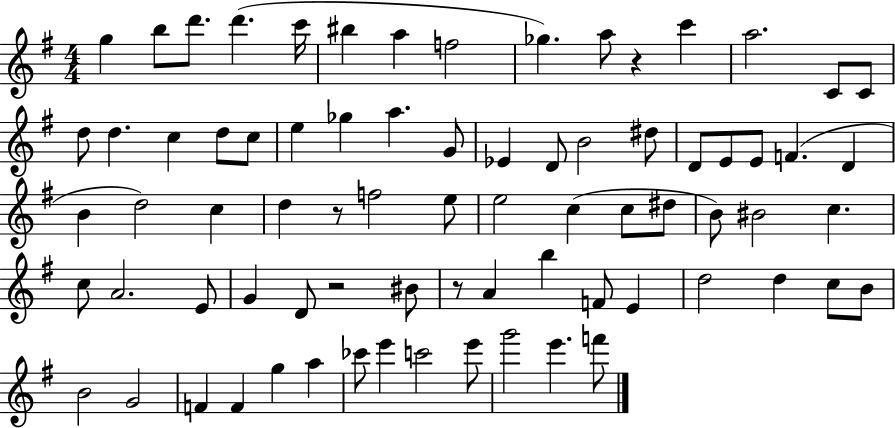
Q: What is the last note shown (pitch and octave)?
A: F6